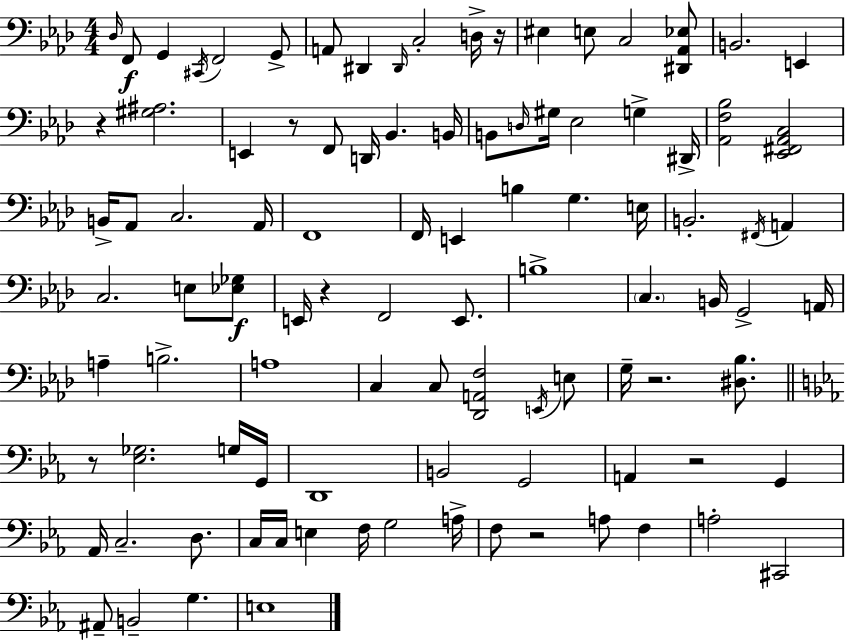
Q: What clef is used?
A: bass